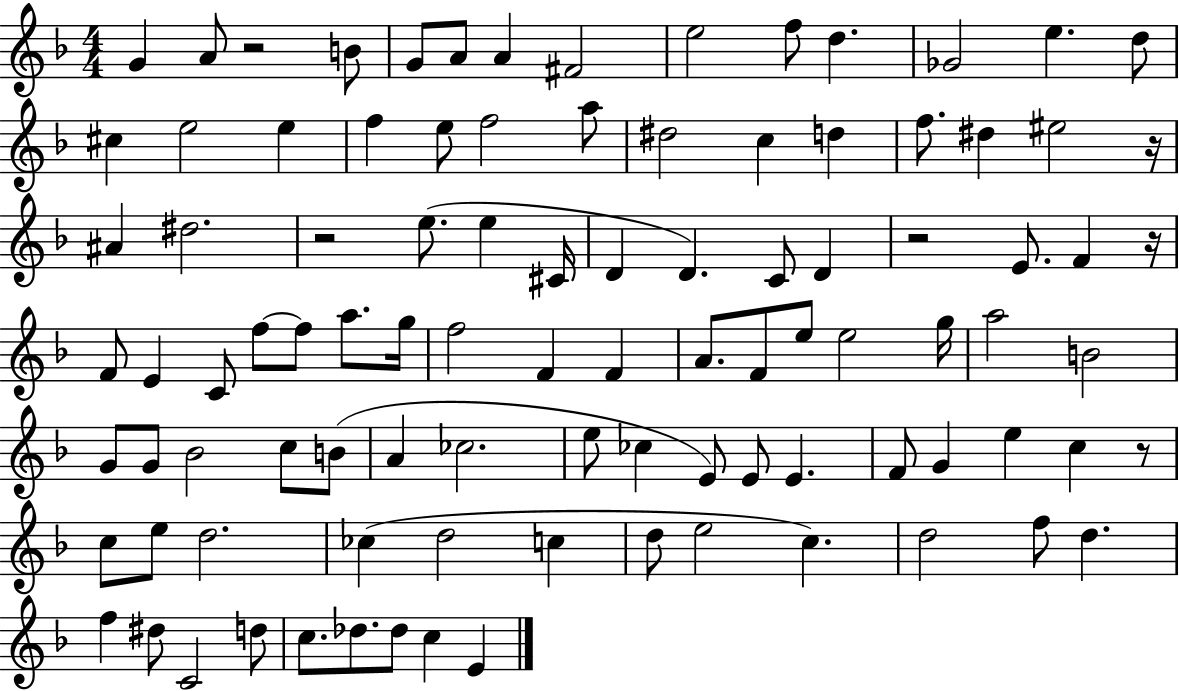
{
  \clef treble
  \numericTimeSignature
  \time 4/4
  \key f \major
  g'4 a'8 r2 b'8 | g'8 a'8 a'4 fis'2 | e''2 f''8 d''4. | ges'2 e''4. d''8 | \break cis''4 e''2 e''4 | f''4 e''8 f''2 a''8 | dis''2 c''4 d''4 | f''8. dis''4 eis''2 r16 | \break ais'4 dis''2. | r2 e''8.( e''4 cis'16 | d'4 d'4.) c'8 d'4 | r2 e'8. f'4 r16 | \break f'8 e'4 c'8 f''8~ f''8 a''8. g''16 | f''2 f'4 f'4 | a'8. f'8 e''8 e''2 g''16 | a''2 b'2 | \break g'8 g'8 bes'2 c''8 b'8( | a'4 ces''2. | e''8 ces''4 e'8) e'8 e'4. | f'8 g'4 e''4 c''4 r8 | \break c''8 e''8 d''2. | ces''4( d''2 c''4 | d''8 e''2 c''4.) | d''2 f''8 d''4. | \break f''4 dis''8 c'2 d''8 | c''8. des''8. des''8 c''4 e'4 | \bar "|."
}